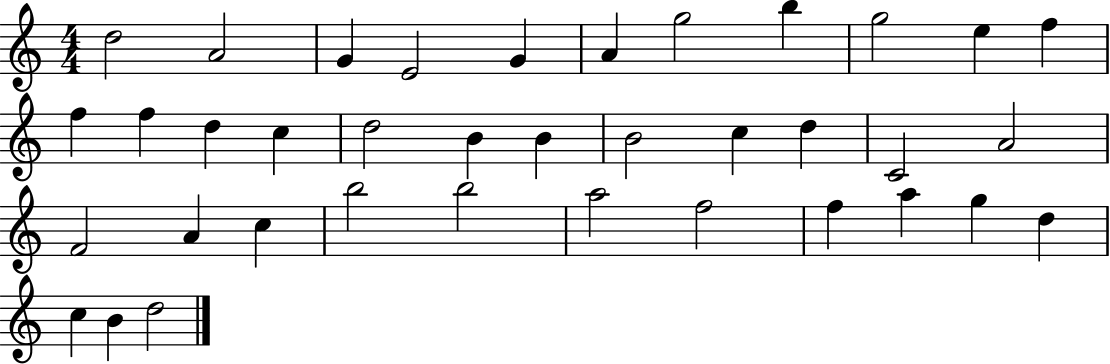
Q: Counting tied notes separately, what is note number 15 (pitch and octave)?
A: C5